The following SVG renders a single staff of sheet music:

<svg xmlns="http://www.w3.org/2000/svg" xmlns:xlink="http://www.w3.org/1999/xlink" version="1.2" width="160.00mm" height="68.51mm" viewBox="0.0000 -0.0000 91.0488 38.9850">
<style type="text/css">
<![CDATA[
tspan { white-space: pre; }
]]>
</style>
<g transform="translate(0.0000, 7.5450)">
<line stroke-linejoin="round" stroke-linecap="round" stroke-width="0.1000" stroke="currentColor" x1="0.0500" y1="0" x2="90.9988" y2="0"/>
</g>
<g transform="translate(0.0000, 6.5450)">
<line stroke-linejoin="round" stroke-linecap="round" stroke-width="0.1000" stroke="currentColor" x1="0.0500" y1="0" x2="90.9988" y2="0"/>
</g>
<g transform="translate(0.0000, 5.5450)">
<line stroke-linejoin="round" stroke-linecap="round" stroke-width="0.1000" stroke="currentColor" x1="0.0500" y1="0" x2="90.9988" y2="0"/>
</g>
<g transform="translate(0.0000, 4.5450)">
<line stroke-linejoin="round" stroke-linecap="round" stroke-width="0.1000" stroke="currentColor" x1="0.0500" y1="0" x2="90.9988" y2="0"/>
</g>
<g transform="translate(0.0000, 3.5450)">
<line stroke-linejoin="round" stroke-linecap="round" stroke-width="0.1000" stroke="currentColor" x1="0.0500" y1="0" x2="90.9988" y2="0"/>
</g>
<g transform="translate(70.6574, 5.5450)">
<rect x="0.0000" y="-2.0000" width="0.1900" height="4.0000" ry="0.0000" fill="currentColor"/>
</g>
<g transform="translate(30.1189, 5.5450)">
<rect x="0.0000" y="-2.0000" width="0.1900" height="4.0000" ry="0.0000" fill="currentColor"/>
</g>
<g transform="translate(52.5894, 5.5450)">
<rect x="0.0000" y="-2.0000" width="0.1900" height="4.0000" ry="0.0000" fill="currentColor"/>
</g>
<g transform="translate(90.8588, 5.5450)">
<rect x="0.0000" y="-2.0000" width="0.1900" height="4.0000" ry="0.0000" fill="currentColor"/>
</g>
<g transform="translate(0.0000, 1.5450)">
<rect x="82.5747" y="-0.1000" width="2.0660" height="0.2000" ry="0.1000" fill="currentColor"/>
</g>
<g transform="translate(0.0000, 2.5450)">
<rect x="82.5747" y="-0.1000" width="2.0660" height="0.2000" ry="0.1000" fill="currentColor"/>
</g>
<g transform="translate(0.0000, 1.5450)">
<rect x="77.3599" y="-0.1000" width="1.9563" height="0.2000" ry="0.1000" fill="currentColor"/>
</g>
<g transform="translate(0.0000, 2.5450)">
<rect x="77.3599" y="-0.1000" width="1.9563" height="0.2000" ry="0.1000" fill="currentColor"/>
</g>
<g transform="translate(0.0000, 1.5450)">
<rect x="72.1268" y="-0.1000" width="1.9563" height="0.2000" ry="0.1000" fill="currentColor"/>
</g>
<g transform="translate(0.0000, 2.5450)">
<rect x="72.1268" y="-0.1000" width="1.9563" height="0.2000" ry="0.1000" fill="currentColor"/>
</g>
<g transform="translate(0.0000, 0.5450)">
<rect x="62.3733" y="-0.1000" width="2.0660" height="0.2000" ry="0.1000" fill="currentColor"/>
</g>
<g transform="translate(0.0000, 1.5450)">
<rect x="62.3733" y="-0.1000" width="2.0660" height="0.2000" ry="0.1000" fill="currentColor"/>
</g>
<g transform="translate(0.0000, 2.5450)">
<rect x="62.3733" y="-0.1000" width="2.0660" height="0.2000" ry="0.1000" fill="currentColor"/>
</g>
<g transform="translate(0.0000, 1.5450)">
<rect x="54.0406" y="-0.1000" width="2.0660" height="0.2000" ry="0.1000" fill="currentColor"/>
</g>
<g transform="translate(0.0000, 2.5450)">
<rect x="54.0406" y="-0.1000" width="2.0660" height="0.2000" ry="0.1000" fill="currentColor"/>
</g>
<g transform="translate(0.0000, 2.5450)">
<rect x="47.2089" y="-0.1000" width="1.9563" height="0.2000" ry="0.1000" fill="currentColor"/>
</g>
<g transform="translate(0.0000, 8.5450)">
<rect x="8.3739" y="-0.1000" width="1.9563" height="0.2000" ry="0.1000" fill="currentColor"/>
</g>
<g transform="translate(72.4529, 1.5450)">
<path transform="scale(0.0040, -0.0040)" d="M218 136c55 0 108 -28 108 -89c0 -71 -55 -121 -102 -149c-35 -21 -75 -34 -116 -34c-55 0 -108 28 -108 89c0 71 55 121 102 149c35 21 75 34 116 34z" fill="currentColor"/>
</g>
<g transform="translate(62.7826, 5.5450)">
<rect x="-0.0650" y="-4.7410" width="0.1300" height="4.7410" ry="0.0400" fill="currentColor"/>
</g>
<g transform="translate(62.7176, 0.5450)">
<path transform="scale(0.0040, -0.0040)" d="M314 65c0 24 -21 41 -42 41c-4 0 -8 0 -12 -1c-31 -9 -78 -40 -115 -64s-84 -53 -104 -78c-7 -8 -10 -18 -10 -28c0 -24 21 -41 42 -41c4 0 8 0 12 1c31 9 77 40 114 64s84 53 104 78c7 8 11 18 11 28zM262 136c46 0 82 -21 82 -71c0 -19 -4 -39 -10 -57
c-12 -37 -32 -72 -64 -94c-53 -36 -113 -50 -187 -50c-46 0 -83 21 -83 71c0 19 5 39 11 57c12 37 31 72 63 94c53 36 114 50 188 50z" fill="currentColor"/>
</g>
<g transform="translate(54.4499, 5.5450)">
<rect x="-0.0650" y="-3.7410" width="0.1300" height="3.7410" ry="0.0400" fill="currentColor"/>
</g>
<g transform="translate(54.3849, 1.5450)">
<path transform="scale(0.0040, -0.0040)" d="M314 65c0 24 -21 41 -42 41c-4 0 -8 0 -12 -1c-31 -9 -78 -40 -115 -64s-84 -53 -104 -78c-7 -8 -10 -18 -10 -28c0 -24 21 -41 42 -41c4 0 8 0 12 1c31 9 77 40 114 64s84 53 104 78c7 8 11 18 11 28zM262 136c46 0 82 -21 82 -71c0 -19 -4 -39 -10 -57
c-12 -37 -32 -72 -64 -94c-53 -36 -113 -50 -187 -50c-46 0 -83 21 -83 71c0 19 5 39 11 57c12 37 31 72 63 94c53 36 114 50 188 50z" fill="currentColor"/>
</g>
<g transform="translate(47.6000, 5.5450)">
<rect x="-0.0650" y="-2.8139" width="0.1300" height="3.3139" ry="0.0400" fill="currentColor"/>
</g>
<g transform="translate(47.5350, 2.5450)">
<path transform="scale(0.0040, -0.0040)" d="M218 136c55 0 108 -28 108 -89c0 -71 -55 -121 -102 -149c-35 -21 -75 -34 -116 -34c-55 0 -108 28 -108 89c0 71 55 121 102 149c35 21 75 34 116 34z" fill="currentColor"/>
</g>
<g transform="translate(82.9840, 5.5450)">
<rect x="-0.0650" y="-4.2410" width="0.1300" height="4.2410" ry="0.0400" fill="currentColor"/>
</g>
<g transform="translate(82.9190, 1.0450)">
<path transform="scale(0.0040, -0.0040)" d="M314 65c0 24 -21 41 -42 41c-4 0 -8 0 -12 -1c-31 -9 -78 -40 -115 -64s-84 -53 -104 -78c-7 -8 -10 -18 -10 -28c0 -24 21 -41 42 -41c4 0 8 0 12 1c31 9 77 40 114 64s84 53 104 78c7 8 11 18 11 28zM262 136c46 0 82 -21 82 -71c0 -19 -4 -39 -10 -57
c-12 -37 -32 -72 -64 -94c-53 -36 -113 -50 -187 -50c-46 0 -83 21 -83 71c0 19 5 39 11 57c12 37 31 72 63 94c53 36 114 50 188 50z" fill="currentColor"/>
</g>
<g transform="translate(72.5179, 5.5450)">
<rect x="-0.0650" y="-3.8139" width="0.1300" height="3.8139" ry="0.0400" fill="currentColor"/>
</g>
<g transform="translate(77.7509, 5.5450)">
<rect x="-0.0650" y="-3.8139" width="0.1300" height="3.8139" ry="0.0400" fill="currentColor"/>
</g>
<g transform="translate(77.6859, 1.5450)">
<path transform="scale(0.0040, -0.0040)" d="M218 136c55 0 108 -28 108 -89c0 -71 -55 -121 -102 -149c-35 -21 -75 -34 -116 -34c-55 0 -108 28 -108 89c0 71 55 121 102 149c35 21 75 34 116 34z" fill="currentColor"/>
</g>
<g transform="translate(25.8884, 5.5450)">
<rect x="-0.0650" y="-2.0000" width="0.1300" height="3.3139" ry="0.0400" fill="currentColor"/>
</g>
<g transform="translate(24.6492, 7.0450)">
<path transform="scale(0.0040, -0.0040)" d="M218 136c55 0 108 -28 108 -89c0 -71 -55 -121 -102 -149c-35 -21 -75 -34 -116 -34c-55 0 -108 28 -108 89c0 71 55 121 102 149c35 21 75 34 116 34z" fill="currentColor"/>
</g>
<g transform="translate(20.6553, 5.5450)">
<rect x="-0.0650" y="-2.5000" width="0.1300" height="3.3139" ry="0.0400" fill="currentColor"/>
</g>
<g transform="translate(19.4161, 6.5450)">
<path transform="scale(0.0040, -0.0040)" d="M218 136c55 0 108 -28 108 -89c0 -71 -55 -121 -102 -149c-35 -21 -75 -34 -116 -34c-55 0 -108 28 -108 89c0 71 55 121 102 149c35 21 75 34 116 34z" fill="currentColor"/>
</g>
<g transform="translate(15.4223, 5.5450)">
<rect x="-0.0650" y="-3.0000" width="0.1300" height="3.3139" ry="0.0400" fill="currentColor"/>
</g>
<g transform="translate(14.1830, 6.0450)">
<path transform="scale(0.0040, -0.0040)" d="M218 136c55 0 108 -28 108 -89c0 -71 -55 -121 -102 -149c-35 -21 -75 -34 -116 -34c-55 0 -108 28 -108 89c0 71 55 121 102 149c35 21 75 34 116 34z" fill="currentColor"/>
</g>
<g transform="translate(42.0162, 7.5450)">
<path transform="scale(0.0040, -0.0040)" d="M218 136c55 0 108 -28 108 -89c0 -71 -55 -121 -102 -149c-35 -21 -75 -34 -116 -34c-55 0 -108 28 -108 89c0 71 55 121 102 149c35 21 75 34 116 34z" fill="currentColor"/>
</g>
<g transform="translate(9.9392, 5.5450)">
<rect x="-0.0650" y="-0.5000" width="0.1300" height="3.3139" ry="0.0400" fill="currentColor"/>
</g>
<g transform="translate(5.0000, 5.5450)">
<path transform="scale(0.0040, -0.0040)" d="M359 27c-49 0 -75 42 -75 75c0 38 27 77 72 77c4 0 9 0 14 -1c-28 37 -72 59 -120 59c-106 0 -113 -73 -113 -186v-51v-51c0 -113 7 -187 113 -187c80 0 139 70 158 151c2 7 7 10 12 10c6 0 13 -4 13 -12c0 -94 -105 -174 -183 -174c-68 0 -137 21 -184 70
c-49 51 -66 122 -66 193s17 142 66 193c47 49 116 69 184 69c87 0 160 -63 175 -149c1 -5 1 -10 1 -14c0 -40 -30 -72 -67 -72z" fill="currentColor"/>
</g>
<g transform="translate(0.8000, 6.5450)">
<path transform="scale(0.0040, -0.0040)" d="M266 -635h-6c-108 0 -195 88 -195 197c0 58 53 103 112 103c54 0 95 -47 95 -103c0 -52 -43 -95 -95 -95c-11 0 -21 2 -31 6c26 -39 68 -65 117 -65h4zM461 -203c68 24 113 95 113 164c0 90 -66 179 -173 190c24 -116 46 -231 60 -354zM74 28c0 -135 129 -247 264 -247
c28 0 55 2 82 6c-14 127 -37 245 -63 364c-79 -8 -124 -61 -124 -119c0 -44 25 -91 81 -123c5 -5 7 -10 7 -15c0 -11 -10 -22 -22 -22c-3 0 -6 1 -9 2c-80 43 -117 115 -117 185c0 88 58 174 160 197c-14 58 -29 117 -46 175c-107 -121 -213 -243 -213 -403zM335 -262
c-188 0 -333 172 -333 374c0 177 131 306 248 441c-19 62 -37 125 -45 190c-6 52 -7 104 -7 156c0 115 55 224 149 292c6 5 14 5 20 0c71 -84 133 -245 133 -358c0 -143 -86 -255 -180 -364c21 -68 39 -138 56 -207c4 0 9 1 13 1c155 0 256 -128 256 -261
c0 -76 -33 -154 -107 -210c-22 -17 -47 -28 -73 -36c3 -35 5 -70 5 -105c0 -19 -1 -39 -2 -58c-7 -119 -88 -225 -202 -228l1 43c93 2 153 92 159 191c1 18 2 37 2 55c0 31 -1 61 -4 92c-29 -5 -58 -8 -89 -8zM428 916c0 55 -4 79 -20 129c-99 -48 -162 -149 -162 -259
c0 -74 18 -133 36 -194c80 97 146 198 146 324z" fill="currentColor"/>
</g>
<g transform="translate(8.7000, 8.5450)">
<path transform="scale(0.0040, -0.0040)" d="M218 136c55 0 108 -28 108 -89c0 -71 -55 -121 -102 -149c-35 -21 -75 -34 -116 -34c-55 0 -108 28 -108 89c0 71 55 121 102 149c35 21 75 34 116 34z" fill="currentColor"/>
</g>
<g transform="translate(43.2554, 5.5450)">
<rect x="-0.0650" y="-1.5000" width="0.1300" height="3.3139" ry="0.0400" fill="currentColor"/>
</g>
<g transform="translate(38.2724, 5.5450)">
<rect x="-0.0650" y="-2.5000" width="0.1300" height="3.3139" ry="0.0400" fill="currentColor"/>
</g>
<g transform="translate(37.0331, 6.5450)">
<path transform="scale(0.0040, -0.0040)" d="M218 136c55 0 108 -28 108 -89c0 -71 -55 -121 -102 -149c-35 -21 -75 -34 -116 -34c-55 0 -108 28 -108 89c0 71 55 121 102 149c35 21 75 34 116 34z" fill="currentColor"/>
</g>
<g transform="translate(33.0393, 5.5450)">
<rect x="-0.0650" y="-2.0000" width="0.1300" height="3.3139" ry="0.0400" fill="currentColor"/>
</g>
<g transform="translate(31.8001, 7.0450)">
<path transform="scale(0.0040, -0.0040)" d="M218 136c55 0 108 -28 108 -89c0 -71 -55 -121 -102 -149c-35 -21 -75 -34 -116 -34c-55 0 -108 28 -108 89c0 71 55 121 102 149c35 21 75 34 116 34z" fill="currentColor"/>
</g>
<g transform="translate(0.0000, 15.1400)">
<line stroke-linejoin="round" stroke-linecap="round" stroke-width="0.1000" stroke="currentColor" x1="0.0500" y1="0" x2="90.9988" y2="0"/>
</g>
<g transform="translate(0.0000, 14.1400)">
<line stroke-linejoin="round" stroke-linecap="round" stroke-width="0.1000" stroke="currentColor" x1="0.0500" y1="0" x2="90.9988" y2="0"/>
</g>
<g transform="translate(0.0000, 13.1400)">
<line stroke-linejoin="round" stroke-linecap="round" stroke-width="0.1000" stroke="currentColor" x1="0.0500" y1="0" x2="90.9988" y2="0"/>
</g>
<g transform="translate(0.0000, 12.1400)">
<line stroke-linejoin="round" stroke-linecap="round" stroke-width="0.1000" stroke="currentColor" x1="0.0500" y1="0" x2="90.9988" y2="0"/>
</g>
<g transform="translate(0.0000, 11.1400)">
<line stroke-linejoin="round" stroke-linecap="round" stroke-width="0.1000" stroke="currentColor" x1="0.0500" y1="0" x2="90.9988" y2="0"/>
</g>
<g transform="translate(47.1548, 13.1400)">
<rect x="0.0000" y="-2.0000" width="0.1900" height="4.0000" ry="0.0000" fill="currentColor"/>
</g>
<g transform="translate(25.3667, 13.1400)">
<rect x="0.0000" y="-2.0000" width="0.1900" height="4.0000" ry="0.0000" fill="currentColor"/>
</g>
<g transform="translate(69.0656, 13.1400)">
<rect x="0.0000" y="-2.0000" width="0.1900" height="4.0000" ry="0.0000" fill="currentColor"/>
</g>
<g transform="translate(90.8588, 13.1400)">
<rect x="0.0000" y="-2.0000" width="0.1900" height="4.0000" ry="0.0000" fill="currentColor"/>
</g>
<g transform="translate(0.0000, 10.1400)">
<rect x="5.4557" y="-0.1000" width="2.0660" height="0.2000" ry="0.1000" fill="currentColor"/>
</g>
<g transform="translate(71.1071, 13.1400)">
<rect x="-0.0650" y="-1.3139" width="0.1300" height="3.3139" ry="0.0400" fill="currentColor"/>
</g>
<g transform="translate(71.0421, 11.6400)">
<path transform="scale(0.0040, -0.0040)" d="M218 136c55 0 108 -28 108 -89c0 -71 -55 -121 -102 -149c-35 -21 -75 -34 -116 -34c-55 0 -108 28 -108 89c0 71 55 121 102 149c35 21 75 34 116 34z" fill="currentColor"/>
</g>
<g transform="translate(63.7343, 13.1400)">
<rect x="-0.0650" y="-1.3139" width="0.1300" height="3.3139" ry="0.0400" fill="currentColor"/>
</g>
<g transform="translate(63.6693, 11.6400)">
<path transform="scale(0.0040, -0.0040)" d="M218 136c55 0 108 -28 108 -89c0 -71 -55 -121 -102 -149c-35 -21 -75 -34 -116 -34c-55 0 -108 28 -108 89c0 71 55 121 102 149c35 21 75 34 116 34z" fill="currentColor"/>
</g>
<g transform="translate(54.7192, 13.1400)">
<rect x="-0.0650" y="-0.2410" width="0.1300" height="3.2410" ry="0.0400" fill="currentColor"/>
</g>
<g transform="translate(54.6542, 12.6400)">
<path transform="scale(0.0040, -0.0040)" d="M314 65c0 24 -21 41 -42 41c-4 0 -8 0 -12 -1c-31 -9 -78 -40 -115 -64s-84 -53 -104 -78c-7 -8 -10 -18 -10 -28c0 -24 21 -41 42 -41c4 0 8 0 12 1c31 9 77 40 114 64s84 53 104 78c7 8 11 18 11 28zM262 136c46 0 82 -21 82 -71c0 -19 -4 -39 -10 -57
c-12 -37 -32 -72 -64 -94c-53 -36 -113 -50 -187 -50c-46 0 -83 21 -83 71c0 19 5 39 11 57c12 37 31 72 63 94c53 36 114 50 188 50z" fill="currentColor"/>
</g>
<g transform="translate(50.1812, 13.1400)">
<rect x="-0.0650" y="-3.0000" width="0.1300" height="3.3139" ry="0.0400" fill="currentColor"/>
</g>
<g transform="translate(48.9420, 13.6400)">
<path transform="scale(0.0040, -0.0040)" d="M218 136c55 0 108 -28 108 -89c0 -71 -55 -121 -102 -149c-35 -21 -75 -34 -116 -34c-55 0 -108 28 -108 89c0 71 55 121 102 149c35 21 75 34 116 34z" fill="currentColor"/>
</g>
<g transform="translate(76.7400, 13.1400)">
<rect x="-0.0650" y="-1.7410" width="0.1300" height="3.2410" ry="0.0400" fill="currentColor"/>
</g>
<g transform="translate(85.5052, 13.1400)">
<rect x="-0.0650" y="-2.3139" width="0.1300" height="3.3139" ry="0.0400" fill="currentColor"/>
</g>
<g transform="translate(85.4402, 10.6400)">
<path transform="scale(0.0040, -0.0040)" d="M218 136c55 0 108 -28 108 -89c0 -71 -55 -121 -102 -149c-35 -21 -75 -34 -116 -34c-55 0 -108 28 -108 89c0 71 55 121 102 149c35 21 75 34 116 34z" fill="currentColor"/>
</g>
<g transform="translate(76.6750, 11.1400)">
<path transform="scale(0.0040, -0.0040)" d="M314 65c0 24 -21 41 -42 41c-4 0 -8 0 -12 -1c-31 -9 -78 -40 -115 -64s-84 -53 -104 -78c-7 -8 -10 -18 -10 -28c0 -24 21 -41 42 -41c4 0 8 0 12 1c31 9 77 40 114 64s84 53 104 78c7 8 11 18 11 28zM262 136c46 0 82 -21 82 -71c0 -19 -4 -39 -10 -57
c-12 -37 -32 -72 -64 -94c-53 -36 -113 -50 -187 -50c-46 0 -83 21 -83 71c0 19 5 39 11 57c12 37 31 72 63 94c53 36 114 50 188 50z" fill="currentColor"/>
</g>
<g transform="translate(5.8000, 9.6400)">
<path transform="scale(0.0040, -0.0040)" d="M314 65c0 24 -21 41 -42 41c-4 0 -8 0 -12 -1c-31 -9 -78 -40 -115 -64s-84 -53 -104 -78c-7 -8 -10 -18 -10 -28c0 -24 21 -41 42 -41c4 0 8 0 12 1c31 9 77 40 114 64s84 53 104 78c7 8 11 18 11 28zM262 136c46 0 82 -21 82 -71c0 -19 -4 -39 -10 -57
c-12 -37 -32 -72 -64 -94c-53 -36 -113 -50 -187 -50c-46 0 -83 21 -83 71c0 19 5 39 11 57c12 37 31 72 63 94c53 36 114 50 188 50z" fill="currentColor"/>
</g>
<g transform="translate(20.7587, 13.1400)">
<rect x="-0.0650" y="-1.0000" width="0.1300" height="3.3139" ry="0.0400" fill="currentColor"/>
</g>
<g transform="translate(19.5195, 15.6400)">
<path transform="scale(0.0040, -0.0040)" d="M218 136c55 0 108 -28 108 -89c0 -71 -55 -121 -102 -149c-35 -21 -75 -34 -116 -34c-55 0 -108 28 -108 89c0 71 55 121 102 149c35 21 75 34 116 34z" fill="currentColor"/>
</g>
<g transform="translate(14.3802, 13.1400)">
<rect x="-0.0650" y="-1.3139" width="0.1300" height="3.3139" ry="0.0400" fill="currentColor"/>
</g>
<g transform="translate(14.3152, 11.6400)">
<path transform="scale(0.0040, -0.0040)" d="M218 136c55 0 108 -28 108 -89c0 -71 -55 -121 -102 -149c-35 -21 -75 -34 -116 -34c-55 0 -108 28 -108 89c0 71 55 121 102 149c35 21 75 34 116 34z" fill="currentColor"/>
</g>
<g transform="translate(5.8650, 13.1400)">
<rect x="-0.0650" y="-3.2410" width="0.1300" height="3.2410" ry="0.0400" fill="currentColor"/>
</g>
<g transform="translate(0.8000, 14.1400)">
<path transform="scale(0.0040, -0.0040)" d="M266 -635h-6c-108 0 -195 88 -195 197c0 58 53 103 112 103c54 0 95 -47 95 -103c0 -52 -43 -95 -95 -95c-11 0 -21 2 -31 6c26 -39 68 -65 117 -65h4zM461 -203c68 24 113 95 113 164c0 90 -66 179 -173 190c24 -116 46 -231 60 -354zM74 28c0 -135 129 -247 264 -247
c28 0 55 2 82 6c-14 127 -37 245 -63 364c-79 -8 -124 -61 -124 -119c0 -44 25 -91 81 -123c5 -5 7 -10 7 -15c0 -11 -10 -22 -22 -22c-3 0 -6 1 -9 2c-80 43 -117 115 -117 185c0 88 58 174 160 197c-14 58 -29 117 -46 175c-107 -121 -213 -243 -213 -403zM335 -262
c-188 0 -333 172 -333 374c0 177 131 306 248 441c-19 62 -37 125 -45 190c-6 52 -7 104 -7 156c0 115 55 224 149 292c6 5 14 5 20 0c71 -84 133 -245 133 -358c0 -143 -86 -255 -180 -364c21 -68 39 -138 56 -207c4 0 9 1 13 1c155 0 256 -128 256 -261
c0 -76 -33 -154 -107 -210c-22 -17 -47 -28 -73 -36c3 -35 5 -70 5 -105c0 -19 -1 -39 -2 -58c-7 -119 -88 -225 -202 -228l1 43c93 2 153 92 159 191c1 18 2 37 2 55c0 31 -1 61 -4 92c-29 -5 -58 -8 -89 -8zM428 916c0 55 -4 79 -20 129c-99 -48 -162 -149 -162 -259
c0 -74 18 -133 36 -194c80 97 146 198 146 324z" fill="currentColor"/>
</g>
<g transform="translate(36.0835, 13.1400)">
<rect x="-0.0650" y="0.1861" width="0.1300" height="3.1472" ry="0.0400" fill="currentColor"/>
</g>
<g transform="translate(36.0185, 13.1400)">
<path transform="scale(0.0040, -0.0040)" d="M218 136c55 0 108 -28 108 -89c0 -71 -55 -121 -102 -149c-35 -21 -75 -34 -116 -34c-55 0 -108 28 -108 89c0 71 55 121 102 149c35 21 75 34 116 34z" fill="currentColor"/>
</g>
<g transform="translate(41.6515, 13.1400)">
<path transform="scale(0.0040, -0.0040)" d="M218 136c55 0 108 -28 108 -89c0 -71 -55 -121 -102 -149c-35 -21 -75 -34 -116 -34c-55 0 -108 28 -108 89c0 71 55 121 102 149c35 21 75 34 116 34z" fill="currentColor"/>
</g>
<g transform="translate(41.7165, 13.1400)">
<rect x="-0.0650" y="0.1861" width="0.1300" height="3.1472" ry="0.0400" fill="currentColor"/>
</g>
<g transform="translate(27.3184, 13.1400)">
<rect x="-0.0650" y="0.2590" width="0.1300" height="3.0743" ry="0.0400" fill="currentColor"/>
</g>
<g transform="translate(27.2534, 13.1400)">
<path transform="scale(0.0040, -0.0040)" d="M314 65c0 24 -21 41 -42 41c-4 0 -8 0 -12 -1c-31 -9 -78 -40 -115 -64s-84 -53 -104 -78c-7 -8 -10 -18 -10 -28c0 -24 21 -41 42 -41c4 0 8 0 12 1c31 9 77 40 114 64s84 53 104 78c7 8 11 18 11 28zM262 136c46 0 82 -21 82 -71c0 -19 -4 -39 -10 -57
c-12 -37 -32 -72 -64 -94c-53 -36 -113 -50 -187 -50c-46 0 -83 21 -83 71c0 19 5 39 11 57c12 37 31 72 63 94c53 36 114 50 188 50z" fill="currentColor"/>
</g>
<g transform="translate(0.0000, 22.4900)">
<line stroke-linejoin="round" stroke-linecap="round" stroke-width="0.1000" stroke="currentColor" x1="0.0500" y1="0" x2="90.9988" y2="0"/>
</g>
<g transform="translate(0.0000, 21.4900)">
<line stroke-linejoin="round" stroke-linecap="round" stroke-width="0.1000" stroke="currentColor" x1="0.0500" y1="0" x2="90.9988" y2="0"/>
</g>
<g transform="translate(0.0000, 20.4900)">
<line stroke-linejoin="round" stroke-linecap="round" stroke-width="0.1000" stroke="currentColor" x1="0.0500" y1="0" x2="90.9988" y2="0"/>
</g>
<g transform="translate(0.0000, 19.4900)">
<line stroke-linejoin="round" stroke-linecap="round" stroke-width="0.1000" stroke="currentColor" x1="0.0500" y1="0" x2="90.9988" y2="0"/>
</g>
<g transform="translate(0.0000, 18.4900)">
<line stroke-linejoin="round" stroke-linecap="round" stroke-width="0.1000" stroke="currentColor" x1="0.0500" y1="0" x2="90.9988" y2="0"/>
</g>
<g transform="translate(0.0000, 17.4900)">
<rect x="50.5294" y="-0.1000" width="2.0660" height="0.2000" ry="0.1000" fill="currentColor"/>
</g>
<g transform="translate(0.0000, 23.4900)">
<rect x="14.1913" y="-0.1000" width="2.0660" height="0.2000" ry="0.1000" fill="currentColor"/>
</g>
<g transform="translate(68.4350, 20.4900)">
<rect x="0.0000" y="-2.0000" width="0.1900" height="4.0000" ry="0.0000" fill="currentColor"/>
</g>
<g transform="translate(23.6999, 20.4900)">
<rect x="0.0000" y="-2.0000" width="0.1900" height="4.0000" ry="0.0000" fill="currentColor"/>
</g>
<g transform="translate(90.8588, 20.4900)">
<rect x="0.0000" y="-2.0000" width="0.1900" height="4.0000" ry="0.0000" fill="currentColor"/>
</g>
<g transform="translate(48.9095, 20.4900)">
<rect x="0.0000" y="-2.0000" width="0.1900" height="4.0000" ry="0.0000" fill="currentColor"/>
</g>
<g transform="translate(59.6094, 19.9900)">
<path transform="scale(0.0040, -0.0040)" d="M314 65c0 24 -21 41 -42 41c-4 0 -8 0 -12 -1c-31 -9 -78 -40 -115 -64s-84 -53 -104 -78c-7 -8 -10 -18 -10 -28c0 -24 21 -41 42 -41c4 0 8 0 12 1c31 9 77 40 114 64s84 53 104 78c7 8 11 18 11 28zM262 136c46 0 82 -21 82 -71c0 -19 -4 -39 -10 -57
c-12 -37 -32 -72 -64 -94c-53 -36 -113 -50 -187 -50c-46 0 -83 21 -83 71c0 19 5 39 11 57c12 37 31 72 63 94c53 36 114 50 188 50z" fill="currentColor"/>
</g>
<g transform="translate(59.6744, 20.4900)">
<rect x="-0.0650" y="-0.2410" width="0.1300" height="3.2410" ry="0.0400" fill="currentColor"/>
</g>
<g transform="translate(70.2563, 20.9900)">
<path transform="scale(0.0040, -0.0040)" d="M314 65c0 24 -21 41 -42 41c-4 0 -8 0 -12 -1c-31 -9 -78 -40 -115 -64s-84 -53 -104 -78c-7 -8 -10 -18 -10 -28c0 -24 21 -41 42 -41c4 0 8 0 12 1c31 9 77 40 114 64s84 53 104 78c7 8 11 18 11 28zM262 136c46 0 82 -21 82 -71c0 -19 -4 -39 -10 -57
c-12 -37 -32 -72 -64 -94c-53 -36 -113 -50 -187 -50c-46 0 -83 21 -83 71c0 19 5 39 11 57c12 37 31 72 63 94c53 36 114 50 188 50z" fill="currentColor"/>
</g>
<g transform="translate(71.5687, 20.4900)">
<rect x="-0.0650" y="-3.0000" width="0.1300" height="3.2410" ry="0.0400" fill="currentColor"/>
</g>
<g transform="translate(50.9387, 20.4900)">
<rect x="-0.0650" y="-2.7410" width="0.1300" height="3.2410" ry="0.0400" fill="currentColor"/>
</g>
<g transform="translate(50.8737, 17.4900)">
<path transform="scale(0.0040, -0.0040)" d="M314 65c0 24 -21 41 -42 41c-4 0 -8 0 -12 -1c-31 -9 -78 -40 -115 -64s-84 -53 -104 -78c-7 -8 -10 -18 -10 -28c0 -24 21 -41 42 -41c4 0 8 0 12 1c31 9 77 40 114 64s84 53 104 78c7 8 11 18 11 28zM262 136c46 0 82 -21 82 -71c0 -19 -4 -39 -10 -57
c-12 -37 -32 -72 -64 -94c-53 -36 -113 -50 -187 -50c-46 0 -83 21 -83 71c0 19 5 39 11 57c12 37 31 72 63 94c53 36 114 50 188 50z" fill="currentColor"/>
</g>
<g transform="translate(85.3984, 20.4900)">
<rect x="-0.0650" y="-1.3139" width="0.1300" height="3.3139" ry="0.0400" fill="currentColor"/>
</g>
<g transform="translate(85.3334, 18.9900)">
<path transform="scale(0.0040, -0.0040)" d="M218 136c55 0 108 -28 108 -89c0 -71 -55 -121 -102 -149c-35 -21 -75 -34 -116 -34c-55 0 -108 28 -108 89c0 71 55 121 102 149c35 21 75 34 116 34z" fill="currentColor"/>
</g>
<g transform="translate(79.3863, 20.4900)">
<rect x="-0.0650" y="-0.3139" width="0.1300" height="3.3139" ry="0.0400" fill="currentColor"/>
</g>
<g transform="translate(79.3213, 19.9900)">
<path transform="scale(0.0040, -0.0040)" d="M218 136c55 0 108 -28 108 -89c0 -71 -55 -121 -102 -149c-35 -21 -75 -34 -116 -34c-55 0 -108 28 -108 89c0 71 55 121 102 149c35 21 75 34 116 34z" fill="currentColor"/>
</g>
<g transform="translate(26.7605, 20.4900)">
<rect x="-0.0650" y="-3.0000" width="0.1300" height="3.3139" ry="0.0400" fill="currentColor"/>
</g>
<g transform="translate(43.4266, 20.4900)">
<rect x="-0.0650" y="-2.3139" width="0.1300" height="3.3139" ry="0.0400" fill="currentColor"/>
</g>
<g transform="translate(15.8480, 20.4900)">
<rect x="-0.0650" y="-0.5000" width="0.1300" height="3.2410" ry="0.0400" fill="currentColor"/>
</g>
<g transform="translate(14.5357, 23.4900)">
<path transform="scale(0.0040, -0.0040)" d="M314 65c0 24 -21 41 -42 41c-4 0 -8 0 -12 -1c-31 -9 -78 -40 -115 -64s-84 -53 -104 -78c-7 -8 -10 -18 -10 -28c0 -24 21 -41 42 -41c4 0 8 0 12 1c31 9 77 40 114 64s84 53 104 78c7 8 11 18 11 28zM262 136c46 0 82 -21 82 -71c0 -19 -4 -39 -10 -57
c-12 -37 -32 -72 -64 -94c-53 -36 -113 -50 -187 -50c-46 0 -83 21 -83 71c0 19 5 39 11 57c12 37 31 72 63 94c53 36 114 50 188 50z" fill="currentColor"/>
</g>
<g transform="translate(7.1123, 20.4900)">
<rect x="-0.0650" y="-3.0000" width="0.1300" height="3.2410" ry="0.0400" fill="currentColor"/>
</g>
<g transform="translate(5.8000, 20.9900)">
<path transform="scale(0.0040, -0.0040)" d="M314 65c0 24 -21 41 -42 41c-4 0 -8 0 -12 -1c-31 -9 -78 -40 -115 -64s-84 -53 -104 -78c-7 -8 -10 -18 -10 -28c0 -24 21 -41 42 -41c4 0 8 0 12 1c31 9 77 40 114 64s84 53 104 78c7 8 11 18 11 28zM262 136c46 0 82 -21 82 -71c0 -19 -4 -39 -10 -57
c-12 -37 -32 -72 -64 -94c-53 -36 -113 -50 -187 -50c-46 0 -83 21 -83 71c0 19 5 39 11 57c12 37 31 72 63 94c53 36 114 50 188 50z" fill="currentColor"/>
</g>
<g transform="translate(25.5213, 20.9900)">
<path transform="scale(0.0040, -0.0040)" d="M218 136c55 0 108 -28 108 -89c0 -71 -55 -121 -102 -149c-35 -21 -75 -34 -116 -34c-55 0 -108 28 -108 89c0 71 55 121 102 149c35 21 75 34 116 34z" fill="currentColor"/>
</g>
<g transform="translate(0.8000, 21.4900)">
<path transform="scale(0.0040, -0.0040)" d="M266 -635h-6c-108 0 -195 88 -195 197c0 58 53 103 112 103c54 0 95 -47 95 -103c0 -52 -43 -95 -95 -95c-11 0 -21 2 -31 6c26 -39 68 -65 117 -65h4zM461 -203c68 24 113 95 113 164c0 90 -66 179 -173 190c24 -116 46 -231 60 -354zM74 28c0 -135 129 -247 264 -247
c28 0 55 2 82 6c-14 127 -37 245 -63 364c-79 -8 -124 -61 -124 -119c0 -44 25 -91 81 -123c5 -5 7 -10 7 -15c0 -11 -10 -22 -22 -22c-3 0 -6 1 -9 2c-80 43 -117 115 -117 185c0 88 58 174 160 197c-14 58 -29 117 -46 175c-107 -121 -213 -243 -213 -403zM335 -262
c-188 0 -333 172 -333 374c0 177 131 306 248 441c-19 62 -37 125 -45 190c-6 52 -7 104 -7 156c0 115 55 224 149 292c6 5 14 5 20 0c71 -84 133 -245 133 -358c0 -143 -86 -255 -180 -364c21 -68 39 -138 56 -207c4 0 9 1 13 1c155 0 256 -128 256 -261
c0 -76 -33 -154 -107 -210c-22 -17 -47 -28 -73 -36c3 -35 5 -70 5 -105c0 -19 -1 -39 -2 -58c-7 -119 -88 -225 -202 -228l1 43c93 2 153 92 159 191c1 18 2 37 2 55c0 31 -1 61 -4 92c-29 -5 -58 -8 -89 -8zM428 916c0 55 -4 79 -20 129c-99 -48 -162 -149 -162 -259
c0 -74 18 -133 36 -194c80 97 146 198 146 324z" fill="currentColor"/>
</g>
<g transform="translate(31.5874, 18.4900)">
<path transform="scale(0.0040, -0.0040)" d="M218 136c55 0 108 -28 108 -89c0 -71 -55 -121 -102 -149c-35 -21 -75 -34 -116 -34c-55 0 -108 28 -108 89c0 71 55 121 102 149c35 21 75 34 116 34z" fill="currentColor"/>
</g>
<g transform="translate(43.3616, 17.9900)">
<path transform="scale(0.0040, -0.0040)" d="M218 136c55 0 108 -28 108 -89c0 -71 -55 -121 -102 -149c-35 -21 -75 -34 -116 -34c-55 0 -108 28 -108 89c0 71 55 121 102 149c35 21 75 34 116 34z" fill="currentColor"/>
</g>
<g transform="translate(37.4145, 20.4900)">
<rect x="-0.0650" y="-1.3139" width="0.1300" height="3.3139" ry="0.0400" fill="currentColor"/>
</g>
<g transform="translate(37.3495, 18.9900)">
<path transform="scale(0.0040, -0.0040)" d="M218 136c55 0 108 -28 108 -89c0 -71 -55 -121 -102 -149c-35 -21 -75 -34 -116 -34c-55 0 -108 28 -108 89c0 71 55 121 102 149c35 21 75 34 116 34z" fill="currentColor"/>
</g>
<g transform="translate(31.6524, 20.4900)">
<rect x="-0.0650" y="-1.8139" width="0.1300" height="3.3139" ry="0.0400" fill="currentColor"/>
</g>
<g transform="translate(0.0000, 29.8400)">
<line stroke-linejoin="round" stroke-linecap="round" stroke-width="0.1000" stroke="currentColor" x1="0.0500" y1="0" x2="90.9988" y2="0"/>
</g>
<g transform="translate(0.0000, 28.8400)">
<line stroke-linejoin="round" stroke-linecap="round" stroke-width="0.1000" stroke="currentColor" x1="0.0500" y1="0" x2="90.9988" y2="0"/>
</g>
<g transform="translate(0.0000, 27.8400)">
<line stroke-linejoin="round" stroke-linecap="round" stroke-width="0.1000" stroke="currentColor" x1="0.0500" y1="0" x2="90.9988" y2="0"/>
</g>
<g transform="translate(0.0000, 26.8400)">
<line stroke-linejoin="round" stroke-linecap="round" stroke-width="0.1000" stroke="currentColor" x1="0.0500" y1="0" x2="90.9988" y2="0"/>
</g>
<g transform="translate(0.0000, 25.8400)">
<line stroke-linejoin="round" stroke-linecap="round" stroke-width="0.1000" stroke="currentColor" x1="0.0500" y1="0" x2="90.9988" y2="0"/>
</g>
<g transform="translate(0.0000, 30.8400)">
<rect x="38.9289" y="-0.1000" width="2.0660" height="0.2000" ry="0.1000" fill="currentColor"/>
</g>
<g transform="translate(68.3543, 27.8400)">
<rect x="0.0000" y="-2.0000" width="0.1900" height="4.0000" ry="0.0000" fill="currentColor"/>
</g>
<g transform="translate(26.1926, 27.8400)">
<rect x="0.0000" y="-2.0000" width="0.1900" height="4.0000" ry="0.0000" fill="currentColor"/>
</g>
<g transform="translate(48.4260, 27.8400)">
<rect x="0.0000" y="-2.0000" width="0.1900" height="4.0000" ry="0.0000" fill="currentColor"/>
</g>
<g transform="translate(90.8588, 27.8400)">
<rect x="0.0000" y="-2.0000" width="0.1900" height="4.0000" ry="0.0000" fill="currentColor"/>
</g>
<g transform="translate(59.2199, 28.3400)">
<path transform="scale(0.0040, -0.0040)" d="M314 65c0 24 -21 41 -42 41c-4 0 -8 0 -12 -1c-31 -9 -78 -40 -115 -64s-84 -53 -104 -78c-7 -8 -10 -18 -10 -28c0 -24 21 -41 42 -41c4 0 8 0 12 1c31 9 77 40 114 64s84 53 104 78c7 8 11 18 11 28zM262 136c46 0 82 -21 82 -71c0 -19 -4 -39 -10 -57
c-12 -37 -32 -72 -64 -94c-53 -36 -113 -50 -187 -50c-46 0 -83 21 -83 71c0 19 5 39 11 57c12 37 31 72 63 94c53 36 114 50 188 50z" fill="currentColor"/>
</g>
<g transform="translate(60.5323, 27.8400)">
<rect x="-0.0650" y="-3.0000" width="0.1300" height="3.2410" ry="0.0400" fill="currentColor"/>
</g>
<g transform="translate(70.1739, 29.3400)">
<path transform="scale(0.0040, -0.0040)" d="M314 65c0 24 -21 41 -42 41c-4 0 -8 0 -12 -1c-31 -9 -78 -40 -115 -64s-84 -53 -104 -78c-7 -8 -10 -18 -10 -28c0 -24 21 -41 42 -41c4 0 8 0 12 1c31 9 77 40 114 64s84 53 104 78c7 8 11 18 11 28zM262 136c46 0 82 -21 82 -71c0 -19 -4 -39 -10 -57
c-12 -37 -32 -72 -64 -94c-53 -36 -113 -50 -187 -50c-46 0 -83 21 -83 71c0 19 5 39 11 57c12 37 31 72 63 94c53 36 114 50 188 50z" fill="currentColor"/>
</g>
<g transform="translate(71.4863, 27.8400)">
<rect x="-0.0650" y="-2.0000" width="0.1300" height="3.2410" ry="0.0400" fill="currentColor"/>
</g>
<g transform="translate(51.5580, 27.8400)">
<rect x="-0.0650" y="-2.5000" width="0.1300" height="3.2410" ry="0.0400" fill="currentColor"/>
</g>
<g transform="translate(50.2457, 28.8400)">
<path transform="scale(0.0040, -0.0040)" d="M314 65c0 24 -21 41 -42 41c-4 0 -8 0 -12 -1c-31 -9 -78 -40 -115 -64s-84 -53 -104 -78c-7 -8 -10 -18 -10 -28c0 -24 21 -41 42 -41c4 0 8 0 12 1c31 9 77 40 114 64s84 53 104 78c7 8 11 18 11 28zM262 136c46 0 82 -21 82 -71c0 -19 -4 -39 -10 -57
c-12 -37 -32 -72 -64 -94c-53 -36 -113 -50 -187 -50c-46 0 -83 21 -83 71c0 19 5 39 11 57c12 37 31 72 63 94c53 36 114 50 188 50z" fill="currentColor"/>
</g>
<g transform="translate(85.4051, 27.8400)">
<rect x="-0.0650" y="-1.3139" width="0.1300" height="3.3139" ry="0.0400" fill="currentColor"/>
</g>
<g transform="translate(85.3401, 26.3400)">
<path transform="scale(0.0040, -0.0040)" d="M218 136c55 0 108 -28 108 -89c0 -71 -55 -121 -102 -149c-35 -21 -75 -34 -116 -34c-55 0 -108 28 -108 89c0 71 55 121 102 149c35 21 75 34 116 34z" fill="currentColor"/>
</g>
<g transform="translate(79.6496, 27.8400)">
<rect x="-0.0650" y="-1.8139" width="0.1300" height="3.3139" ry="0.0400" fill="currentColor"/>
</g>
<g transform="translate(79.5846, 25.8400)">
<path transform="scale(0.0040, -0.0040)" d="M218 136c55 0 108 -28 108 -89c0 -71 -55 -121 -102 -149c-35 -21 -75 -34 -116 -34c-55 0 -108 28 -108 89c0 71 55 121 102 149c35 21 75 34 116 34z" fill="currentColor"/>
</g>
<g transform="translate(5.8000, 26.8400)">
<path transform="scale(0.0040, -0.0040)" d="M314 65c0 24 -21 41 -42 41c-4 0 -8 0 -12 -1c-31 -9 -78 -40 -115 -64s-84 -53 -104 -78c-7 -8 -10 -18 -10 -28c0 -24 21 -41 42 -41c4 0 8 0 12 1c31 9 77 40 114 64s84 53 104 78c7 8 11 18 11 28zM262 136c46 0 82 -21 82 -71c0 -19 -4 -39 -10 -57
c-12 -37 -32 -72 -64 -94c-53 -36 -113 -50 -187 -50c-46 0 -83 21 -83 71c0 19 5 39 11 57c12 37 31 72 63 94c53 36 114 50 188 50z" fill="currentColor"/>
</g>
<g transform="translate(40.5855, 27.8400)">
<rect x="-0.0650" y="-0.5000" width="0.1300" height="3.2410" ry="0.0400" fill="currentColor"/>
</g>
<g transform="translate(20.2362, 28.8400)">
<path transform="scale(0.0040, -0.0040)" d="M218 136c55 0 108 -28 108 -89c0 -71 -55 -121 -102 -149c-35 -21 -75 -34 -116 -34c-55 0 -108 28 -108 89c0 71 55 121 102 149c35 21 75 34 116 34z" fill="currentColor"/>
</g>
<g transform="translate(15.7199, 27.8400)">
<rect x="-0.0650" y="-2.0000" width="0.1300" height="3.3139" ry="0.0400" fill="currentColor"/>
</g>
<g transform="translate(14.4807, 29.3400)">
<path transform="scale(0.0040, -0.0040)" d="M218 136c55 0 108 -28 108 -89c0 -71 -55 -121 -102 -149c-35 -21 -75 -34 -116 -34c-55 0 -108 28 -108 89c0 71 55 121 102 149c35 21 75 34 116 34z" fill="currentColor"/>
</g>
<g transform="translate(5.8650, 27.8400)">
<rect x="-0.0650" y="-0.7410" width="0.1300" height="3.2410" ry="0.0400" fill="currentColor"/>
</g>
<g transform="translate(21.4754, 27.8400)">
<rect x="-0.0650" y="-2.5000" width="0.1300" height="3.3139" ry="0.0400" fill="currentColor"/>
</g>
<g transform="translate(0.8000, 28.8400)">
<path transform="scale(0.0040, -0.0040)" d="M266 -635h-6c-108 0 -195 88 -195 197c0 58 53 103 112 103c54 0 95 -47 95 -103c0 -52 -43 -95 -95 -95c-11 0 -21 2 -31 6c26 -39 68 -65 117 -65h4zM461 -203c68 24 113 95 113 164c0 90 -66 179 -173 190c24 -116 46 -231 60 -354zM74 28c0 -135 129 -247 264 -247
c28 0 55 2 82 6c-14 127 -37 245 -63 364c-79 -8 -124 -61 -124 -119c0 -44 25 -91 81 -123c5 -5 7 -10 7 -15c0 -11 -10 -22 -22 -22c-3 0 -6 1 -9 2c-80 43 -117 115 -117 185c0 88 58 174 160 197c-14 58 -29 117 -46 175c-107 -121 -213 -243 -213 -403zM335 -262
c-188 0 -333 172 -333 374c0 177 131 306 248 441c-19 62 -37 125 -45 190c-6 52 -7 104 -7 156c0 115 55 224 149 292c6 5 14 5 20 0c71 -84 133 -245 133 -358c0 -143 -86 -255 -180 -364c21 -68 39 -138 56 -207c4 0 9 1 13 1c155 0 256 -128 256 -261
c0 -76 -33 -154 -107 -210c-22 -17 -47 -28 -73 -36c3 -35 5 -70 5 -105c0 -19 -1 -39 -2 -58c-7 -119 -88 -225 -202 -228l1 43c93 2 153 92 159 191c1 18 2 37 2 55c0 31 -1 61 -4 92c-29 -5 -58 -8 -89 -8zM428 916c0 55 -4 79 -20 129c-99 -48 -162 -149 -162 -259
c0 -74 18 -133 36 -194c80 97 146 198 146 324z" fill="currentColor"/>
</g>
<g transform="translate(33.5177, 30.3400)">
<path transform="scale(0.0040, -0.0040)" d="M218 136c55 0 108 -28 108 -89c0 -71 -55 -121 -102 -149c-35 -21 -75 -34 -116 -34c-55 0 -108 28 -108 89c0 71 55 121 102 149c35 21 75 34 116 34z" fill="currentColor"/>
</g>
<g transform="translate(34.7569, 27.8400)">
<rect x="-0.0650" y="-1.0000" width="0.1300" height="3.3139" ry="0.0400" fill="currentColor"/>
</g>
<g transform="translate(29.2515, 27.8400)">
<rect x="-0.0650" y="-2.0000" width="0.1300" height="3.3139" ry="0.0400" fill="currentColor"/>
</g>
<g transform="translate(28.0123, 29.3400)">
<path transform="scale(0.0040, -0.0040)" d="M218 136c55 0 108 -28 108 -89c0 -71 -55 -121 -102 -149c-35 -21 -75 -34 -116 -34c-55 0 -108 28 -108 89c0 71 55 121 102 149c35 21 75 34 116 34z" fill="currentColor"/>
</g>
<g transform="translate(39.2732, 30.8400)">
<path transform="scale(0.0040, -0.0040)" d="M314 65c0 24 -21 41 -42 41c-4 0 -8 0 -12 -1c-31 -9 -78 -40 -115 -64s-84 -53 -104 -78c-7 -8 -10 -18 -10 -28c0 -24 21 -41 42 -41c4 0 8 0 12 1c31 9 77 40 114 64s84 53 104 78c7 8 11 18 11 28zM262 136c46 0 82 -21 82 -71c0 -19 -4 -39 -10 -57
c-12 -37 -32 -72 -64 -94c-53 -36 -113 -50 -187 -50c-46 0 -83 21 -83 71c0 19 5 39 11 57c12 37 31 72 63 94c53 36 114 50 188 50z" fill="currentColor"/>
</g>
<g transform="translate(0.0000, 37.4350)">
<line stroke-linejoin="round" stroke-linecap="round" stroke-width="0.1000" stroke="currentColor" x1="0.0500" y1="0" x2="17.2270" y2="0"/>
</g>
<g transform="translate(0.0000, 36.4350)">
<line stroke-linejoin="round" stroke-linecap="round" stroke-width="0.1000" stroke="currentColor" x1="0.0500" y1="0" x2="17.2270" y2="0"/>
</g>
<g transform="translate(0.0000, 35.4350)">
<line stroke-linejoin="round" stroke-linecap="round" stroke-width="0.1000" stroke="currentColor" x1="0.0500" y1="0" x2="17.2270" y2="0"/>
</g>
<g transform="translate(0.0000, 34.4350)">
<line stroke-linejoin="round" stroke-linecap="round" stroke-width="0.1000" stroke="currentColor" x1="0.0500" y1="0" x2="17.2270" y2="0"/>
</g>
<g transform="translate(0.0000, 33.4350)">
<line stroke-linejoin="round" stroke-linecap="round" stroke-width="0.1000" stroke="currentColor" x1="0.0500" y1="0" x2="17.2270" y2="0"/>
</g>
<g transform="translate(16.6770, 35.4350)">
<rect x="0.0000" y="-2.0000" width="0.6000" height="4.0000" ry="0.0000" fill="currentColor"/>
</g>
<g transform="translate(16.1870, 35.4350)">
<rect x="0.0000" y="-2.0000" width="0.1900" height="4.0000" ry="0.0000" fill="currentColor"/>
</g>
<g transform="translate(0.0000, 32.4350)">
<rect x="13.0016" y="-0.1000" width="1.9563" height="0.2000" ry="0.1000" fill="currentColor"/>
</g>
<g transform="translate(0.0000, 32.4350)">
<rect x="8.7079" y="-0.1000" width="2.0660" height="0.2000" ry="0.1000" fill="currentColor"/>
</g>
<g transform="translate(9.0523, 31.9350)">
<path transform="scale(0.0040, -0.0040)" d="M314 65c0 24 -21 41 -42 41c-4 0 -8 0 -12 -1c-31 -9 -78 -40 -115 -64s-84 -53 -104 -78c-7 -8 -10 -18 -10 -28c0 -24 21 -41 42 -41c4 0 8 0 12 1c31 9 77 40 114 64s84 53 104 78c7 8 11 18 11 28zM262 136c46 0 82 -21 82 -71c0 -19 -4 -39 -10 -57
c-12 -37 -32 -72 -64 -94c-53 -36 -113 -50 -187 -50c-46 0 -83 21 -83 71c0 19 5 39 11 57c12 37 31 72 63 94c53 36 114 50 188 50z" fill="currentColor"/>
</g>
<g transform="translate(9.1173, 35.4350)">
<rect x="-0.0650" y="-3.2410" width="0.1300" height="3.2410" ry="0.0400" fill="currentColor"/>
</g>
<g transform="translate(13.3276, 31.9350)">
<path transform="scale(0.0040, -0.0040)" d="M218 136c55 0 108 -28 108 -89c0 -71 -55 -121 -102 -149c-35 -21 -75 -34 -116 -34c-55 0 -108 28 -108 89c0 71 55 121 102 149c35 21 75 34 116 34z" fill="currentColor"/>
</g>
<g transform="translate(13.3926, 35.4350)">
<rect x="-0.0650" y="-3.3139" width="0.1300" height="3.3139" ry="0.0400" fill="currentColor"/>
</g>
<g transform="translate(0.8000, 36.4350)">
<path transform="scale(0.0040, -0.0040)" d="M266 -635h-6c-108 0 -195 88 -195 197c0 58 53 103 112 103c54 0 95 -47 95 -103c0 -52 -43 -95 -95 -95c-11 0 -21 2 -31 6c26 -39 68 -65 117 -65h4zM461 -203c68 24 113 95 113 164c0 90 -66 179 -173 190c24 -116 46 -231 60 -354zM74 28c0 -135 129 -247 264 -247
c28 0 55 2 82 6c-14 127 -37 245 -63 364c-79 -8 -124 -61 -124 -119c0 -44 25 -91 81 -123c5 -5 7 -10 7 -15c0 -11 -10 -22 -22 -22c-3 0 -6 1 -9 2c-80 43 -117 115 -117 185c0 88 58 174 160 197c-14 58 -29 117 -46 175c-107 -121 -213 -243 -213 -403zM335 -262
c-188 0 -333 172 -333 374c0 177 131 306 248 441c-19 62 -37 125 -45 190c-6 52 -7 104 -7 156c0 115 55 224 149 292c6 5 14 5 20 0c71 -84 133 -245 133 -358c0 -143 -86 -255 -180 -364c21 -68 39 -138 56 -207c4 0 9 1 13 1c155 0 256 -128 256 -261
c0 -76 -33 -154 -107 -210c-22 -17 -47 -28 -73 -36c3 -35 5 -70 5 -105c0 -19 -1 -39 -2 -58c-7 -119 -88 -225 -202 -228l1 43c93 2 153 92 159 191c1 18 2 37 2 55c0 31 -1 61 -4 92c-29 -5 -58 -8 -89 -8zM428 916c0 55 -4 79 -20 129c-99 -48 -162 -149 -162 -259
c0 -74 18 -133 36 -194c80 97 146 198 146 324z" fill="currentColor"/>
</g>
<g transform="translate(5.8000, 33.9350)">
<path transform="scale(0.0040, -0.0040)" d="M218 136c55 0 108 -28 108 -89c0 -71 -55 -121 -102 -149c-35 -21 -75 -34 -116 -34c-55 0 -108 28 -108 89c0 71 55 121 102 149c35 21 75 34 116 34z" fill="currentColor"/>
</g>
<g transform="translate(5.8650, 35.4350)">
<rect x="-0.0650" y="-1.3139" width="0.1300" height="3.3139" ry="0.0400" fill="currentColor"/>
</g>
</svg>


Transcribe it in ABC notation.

X:1
T:
M:C
L:1/8
K:C
C2 A2 G2 F2 | F2 G2 E2 a2 | c'4 e'4 | c'2 c'2 d'4 |
b4 e2 D2 | B4 B2 B2 | A2 c4 e2 | e2 f4 g2 |
A4 C4 | A2 f2 e2 g2 | a4 c4 | A4 c2 e2 |
d4 F2 G2 | F2 D2 C4 | G4 A4 | F4 f2 e2 |
e2 b4 b2 |]